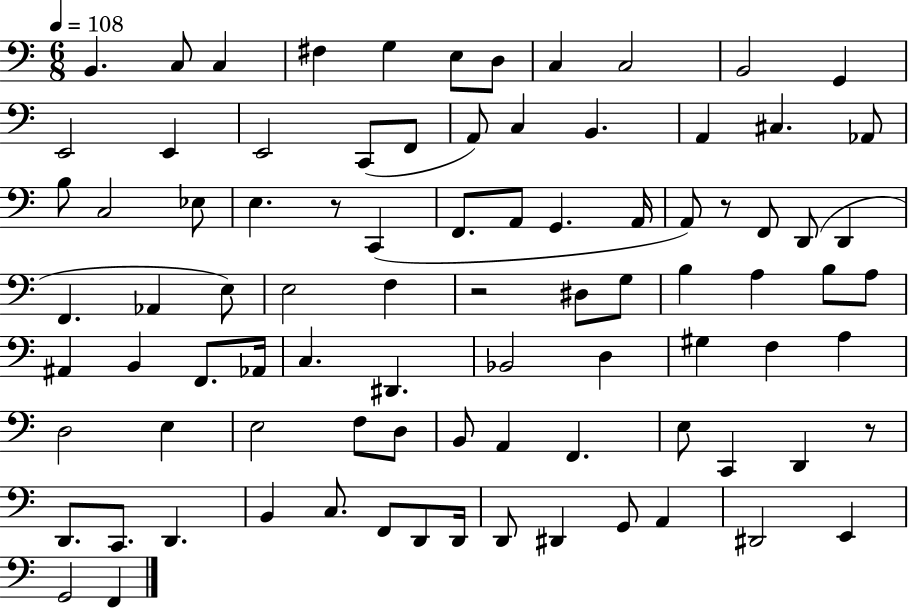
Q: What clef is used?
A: bass